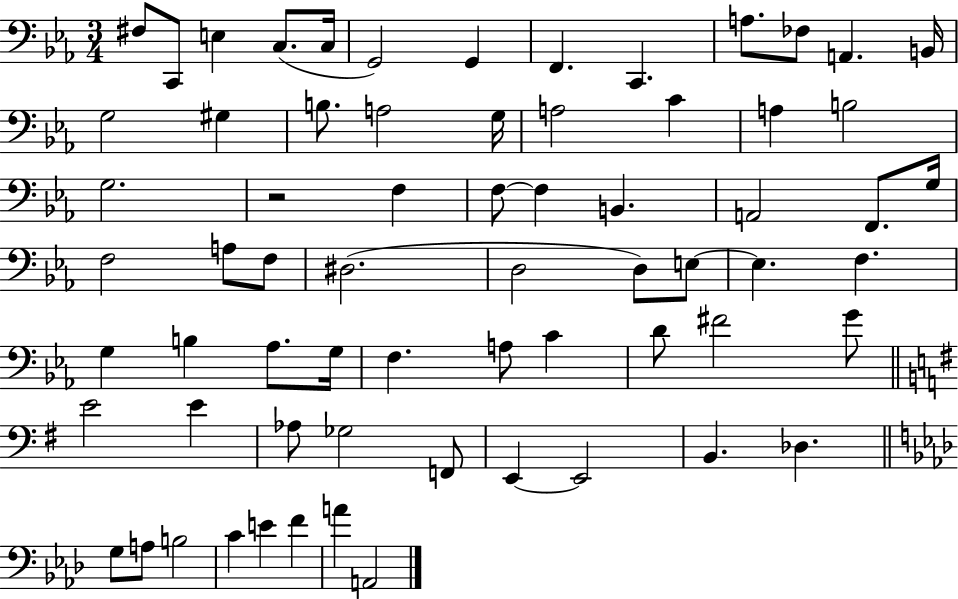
X:1
T:
M:3/4
L:1/8
K:Eb clef=bass
^F, C,, =E,2 (C,3/2 C,/2 | G,,4) G,,2 | F,,3 C,,3 | =A,3/2 _F, =A,,3 =B,,/2 |
G,4 ^G,2 | =B,3/2 =A,4 G,/2 | =A,4 C2 | =A,2 =B,4 |
G,6 | z4 F,2 | F,- F,2 =B,,3 | =A,,4 F,,3/2 G,/2 |
F,4 =A, F, | (^D,6 | D,4 D,) =E,- | =E,3 F,3 |
G,2 =B,2 A,3/2 G,/2 | F,3 =A, C2 | D ^F4 G ||
K:G clef=bass
E4 E2 | _A, _G,4 =F,, | E,,2- E,,4 | B,,3 _D,3 ||
K:Ab clef=bass
G, =A, =B,4 | C2 =E2 F2 | =A2 =A,,4 |]